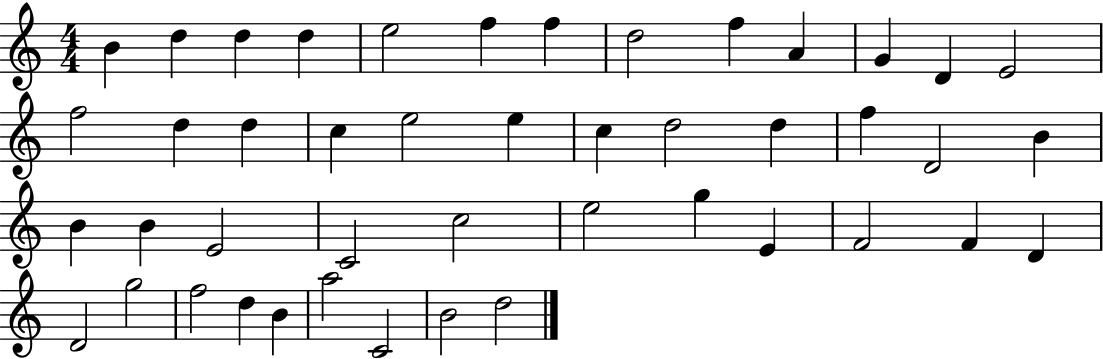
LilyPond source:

{
  \clef treble
  \numericTimeSignature
  \time 4/4
  \key c \major
  b'4 d''4 d''4 d''4 | e''2 f''4 f''4 | d''2 f''4 a'4 | g'4 d'4 e'2 | \break f''2 d''4 d''4 | c''4 e''2 e''4 | c''4 d''2 d''4 | f''4 d'2 b'4 | \break b'4 b'4 e'2 | c'2 c''2 | e''2 g''4 e'4 | f'2 f'4 d'4 | \break d'2 g''2 | f''2 d''4 b'4 | a''2 c'2 | b'2 d''2 | \break \bar "|."
}